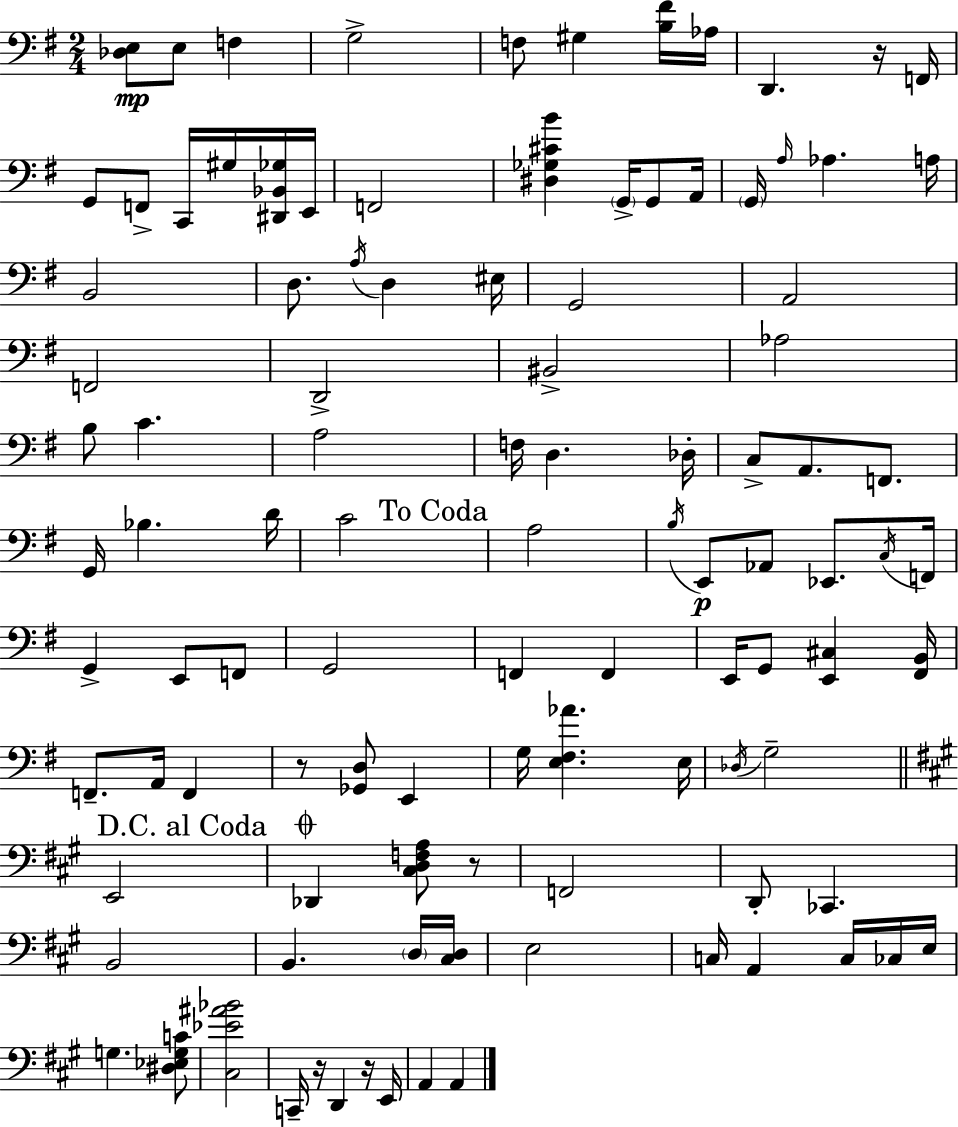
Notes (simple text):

[Db3,E3]/e E3/e F3/q G3/h F3/e G#3/q [B3,F#4]/s Ab3/s D2/q. R/s F2/s G2/e F2/e C2/s G#3/s [D#2,Bb2,Gb3]/s E2/s F2/h [D#3,Gb3,C#4,B4]/q G2/s G2/e A2/s G2/s {A3/s} Ab3/q. A3/s B2/h D3/e. {A3/s} D3/q E#3/s G2/h A2/h F2/h D2/h B#2/h Ab3/h B3/e C4/q. A3/h F3/s D3/q. Db3/s C3/e A2/e. F2/e. G2/s Bb3/q. D4/s C4/h A3/h {B3/s} E2/e Ab2/e Eb2/e. {C3/s} F2/s G2/q E2/e F2/e G2/h F2/q F2/q E2/s G2/e [E2,C#3]/q [F#2,B2]/s F2/e. A2/s F2/q R/e [Gb2,D3]/e E2/q G3/s [E3,F#3,Ab4]/q. E3/s {Db3/s} G3/h E2/h Db2/q [C#3,D3,F3,A3]/e R/e F2/h D2/e Cb2/q. B2/h B2/q. D3/s [C#3,D3]/s E3/h C3/s A2/q C3/s Cb3/s E3/s G3/q. [D#3,Eb3,G3,C4]/e [C#3,Eb4,A#4,Bb4]/h C2/s R/s D2/q R/s E2/s A2/q A2/q